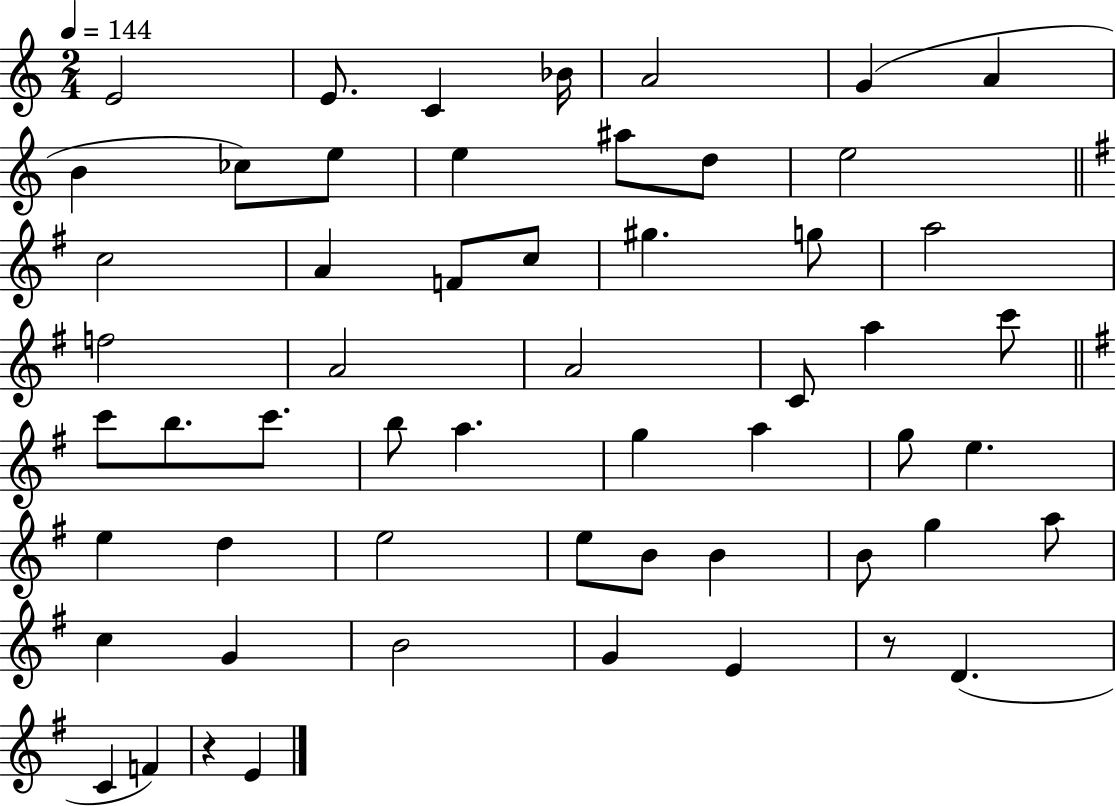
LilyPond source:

{
  \clef treble
  \numericTimeSignature
  \time 2/4
  \key c \major
  \tempo 4 = 144
  e'2 | e'8. c'4 bes'16 | a'2 | g'4( a'4 | \break b'4 ces''8) e''8 | e''4 ais''8 d''8 | e''2 | \bar "||" \break \key g \major c''2 | a'4 f'8 c''8 | gis''4. g''8 | a''2 | \break f''2 | a'2 | a'2 | c'8 a''4 c'''8 | \break \bar "||" \break \key g \major c'''8 b''8. c'''8. | b''8 a''4. | g''4 a''4 | g''8 e''4. | \break e''4 d''4 | e''2 | e''8 b'8 b'4 | b'8 g''4 a''8 | \break c''4 g'4 | b'2 | g'4 e'4 | r8 d'4.( | \break c'4 f'4) | r4 e'4 | \bar "|."
}